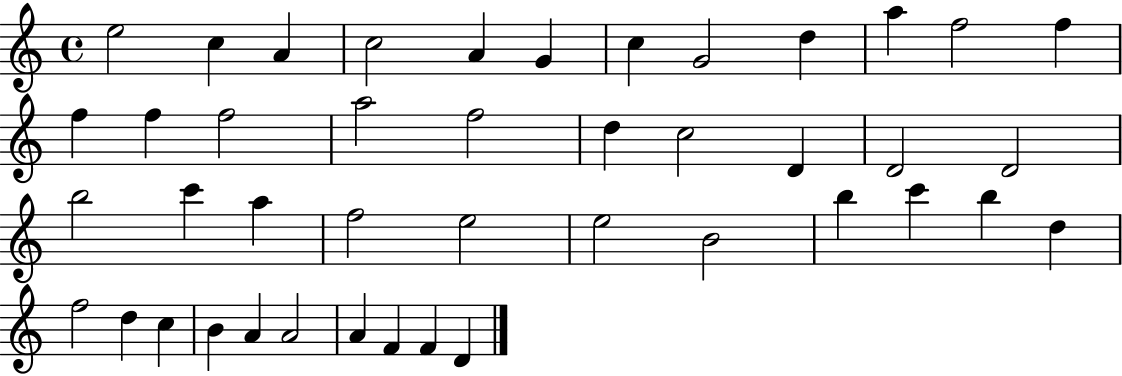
E5/h C5/q A4/q C5/h A4/q G4/q C5/q G4/h D5/q A5/q F5/h F5/q F5/q F5/q F5/h A5/h F5/h D5/q C5/h D4/q D4/h D4/h B5/h C6/q A5/q F5/h E5/h E5/h B4/h B5/q C6/q B5/q D5/q F5/h D5/q C5/q B4/q A4/q A4/h A4/q F4/q F4/q D4/q